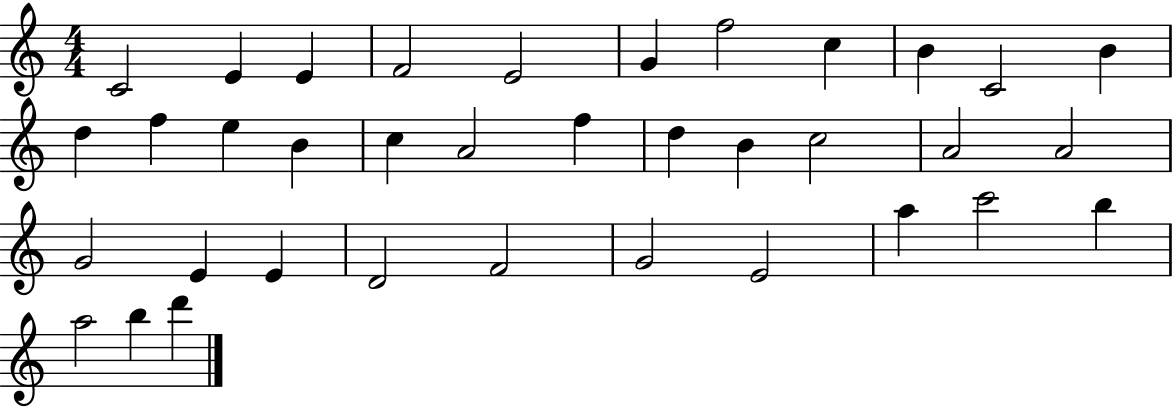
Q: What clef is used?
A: treble